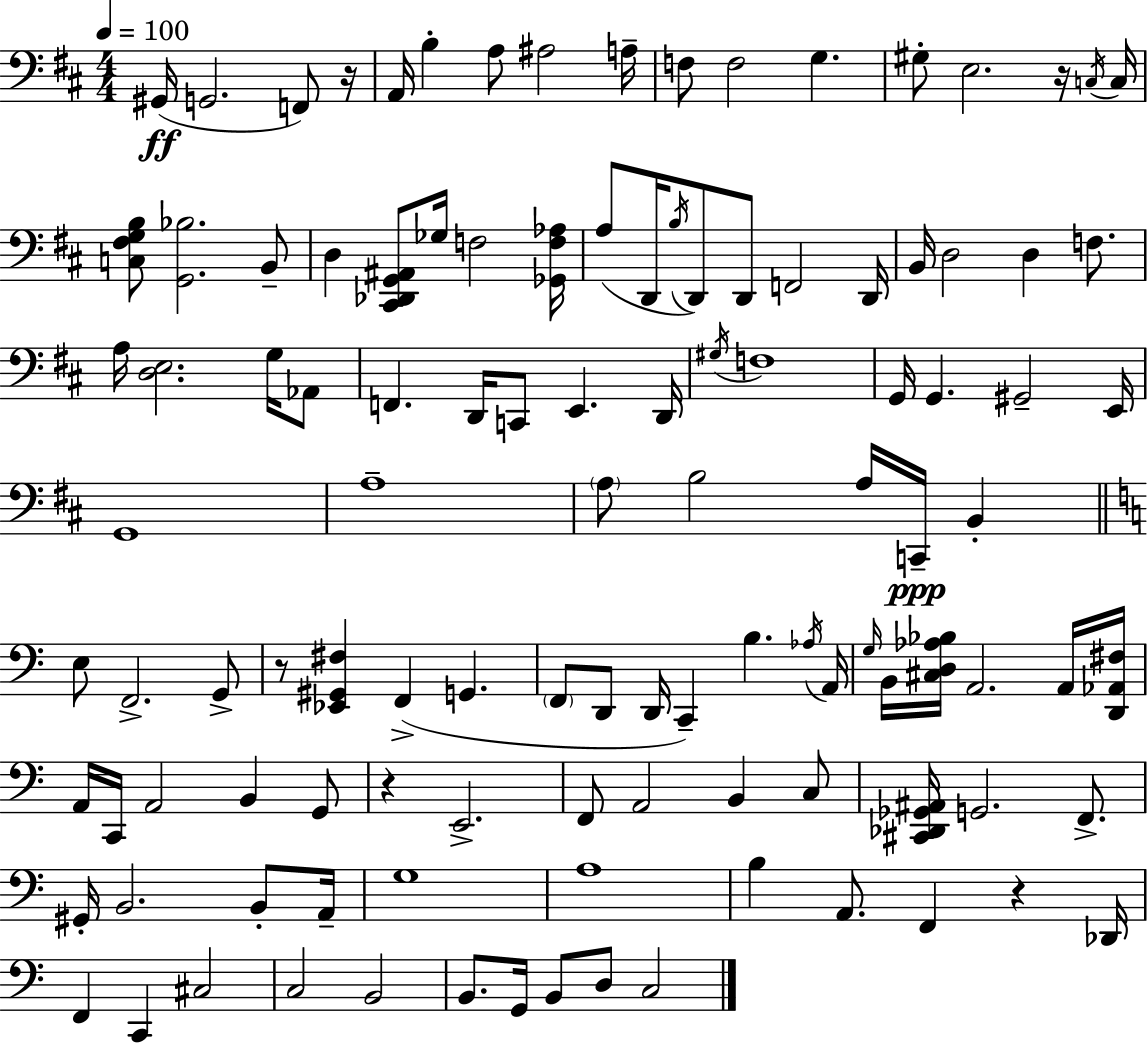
G#2/s G2/h. F2/e R/s A2/s B3/q A3/e A#3/h A3/s F3/e F3/h G3/q. G#3/e E3/h. R/s {C3/s} C3/s [C3,F#3,G3,B3]/e [G2,Bb3]/h. B2/e D3/q [C#2,Db2,G2,A#2]/e Gb3/s F3/h [Gb2,F3,Ab3]/s A3/e D2/s {B3/s} D2/e D2/e F2/h D2/s B2/s D3/h D3/q F3/e. A3/s [D3,E3]/h. G3/s Ab2/e F2/q. D2/s C2/e E2/q. D2/s {G#3/s} F3/w G2/s G2/q. G#2/h E2/s G2/w A3/w A3/e B3/h A3/s C2/s B2/q E3/e F2/h. G2/e R/e [Eb2,G#2,F#3]/q F2/q G2/q. F2/e D2/e D2/s C2/q B3/q. {Ab3/s} A2/s {G3/s} B2/s [C#3,D3,Ab3,Bb3]/s A2/h. A2/s [D2,Ab2,F#3]/s A2/s C2/s A2/h B2/q G2/e R/q E2/h. F2/e A2/h B2/q C3/e [C#2,Db2,Gb2,A#2]/s G2/h. F2/e. G#2/s B2/h. B2/e A2/s G3/w A3/w B3/q A2/e. F2/q R/q Db2/s F2/q C2/q C#3/h C3/h B2/h B2/e. G2/s B2/e D3/e C3/h